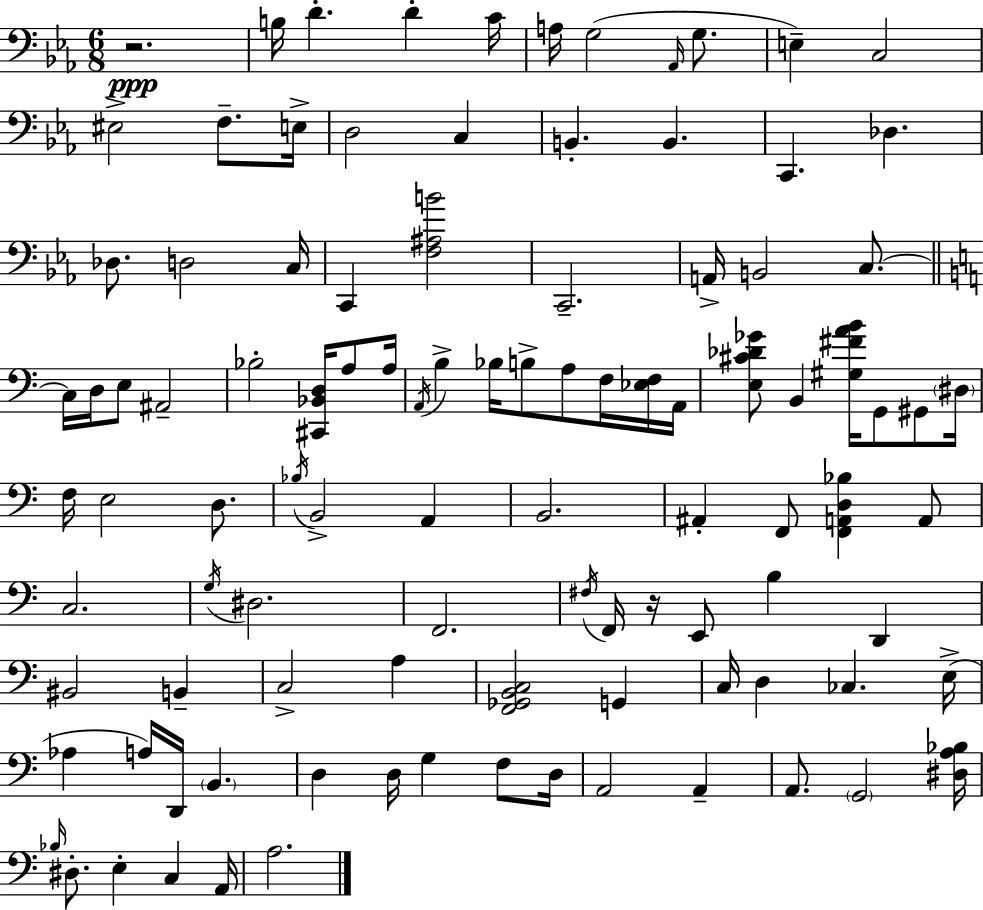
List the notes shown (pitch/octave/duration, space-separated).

R/h. B3/s D4/q. D4/q C4/s A3/s G3/h {Ab2/s} G3/e. E3/q C3/h E#3/h F3/e. E3/s D3/h C3/q B2/q. B2/q. C2/q. Db3/q. Db3/e. D3/h C3/s C2/q [F3,A#3,B4]/h C2/h. A2/s B2/h C3/e. C3/s D3/s E3/e A#2/h Bb3/h [C#2,Bb2,D3]/s A3/e A3/s {A2/s} B3/q Bb3/s B3/e A3/e F3/s [Eb3,F3]/s A2/s [E3,C#4,Db4,Gb4]/e B2/q [G#3,F#4,A4,B4]/s G2/e G#2/e D#3/s F3/s E3/h D3/e. {Bb3/s} B2/h A2/q B2/h. A#2/q F2/e [F2,A2,D3,Bb3]/q A2/e C3/h. {G3/s} D#3/h. F2/h. {F#3/s} F2/s R/s E2/e B3/q D2/q B#2/h B2/q C3/h A3/q [F2,Gb2,B2,C3]/h G2/q C3/s D3/q Cb3/q. E3/s Ab3/q A3/s D2/s B2/q. D3/q D3/s G3/q F3/e D3/s A2/h A2/q A2/e. G2/h [D#3,A3,Bb3]/s {Bb3/s} D#3/e. E3/q C3/q A2/s A3/h.